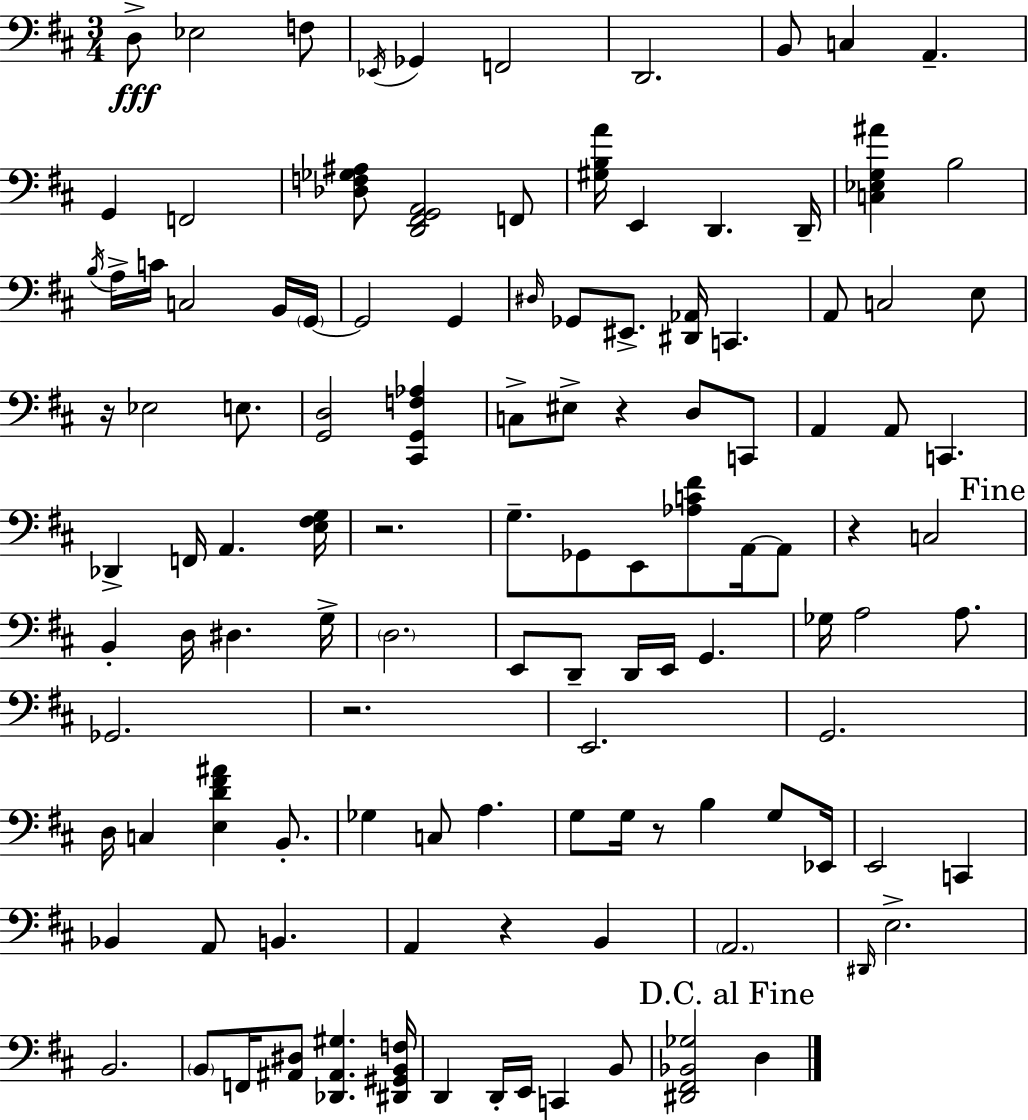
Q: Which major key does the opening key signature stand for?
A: D major